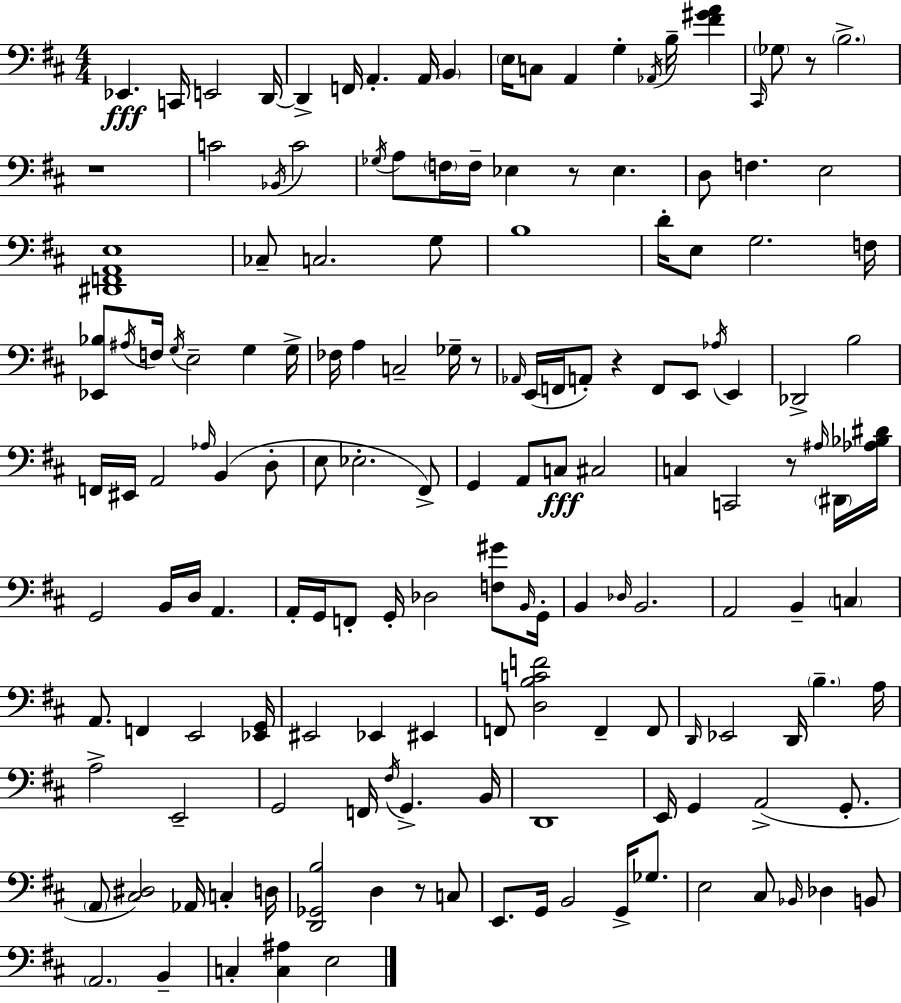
{
  \clef bass
  \numericTimeSignature
  \time 4/4
  \key d \major
  ees,4.\fff c,16 e,2 d,16~ | d,4-> f,16 a,4.-. a,16 \parenthesize b,4 | \parenthesize e16 c8 a,4 g4-. \acciaccatura { aes,16 } b16-- <fis' gis' a'>4 | \grace { cis,16 } \parenthesize ges8 r8 \parenthesize b2.-> | \break r1 | c'2 \acciaccatura { bes,16 } c'2 | \acciaccatura { ges16 } a8 \parenthesize f16 f16-- ees4 r8 ees4. | d8 f4. e2 | \break <dis, f, a, e>1 | ces8-- c2. g8 | b1 | d'16-. e8 g2. f16 | \break <ees, bes>8 \acciaccatura { ais16 } f16 \acciaccatura { g16 } e2-- g4 g16-> | fes16 a4 c2-- ges16-- r8 | \grace { aes,16 }( e,16 f,16 a,8-.) r4 f,8 e,8 \acciaccatura { aes16 } e,4 | des,2-> b2 | \break f,16 eis,16 a,2 \grace { aes16 } b,4( d8-. | e8 ees2.-. fis,8->) | g,4 a,8 c8\fff cis2 | c4 c,2 r8 \grace { ais16 } \parenthesize dis,16 <aes bes dis'>16 | \break g,2 b,16 d16 a,4. | a,16-. g,16 f,8-. g,16-. des2 <f gis'>8 \grace { b,16 } g,16-. | b,4 \grace { des16 } b,2. | a,2 b,4-- \parenthesize c4 | \break a,8. f,4 e,2 <ees, g,>16 | eis,2 ees,4 eis,4 | f,8 <d b c' f'>2 f,4-- f,8 | \grace { d,16 } ees,2 d,16 \parenthesize b4.-- a16 | \break a2-> e,2-- | g,2 f,16 \acciaccatura { fis16 } g,4.-> b,16 | d,1 | e,16 g,4 a,2->( g,8.-. | \break \parenthesize a,8 <cis dis>2) aes,16 c4-. d16 | <d, ges, b>2 d4 r8 c8 | e,8. g,16 b,2 g,16-> ges8. | e2 cis8 \grace { bes,16 } des4 b,8 | \break \parenthesize a,2. b,4-- | c4-. <c ais>4 e2 | \bar "|."
}